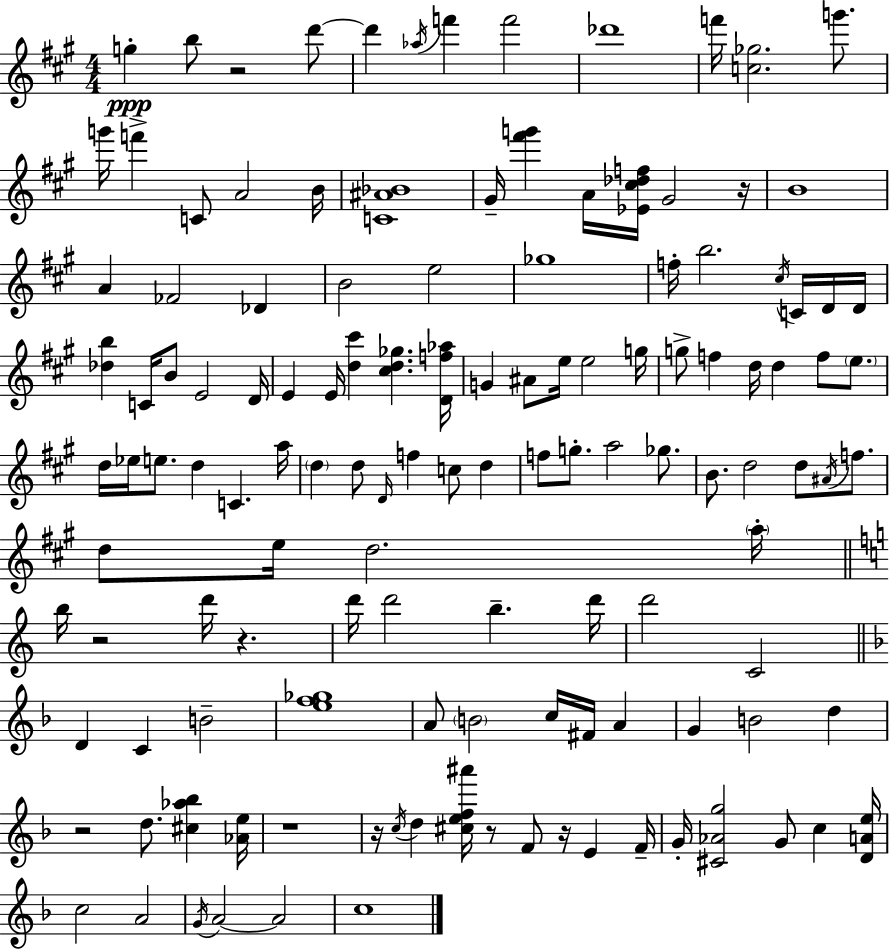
{
  \clef treble
  \numericTimeSignature
  \time 4/4
  \key a \major
  g''4-.\ppp b''8 r2 d'''8~ | d'''4 \acciaccatura { aes''16 } f'''4 f'''2 | des'''1 | f'''16 <c'' ges''>2. g'''8. | \break g'''16 f'''4-> c'8 a'2 b'16 | <c' ais' bes'>1 | gis'16-- <fis''' g'''>4 a'16 <ees' cis'' des'' f''>16 gis'2 r16 | b'1 | \break a'4 fes'2 des'4 | b'2 e''2 | ges''1 | f''16-. b''2. \acciaccatura { cis''16 } c'16 d'16 d'16 | \break <des'' b''>4 c'16 b'8 e'2 d'16 | e'4 e'16 <d'' cis'''>4 <cis'' d'' ges''>4. <d' f'' aes''>16 | g'4 ais'8 e''16 e''2 g''16 | g''8-> f''4 d''16 d''4 f''8 \parenthesize e''8. | \break d''16 ees''16 e''8. d''4 c'4. a''16 | \parenthesize d''4 d''8 \grace { d'16 } f''4 c''8 d''4 | f''8 g''8.-. a''2 ges''8. | b'8. d''2 d''8 \acciaccatura { ais'16 } f''8. | \break d''8 e''16 d''2. \parenthesize a''16-. | \bar "||" \break \key c \major b''16 r2 d'''16 r4. | d'''16 d'''2 b''4.-- d'''16 | d'''2 c'2 | \bar "||" \break \key d \minor d'4 c'4 b'2-- | <e'' f'' ges''>1 | a'8 \parenthesize b'2 c''16 fis'16 a'4 | g'4 b'2 d''4 | \break r2 d''8. <cis'' aes'' bes''>4 <aes' e''>16 | r1 | r16 \acciaccatura { c''16 } d''4 <cis'' e'' f'' ais'''>16 r8 f'8 r16 e'4 f'16-- | g'16-. <cis' aes' g''>2 g'8 c''4 <d' a' e''>16 | \break c''2 a'2 | \acciaccatura { g'16 } a'2~ a'2 | c''1 | \bar "|."
}